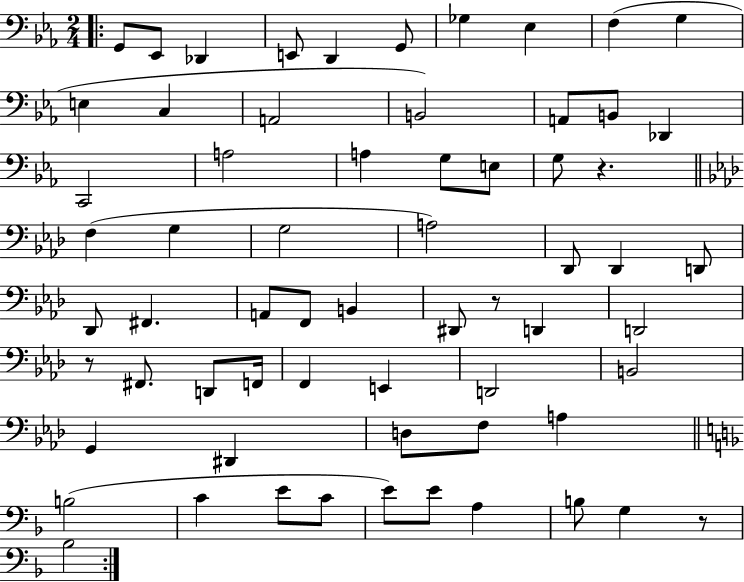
{
  \clef bass
  \numericTimeSignature
  \time 2/4
  \key ees \major
  \repeat volta 2 { \bar ".|:" g,8 ees,8 des,4 | e,8 d,4 g,8 | ges4 ees4 | f4( g4 | \break e4 c4 | a,2 | b,2) | a,8 b,8 des,4 | \break c,2 | a2 | a4 g8 e8 | g8 r4. | \break \bar "||" \break \key f \minor f4( g4 | g2 | a2) | des,8 des,4 d,8 | \break des,8 fis,4. | a,8 f,8 b,4 | dis,8 r8 d,4 | d,2 | \break r8 fis,8. d,8 f,16 | f,4 e,4 | d,2 | b,2 | \break g,4 dis,4 | d8 f8 a4 | \bar "||" \break \key f \major b2( | c'4 e'8 c'8 | e'8) e'8 a4 | b8 g4 r8 | \break bes2 | }
}